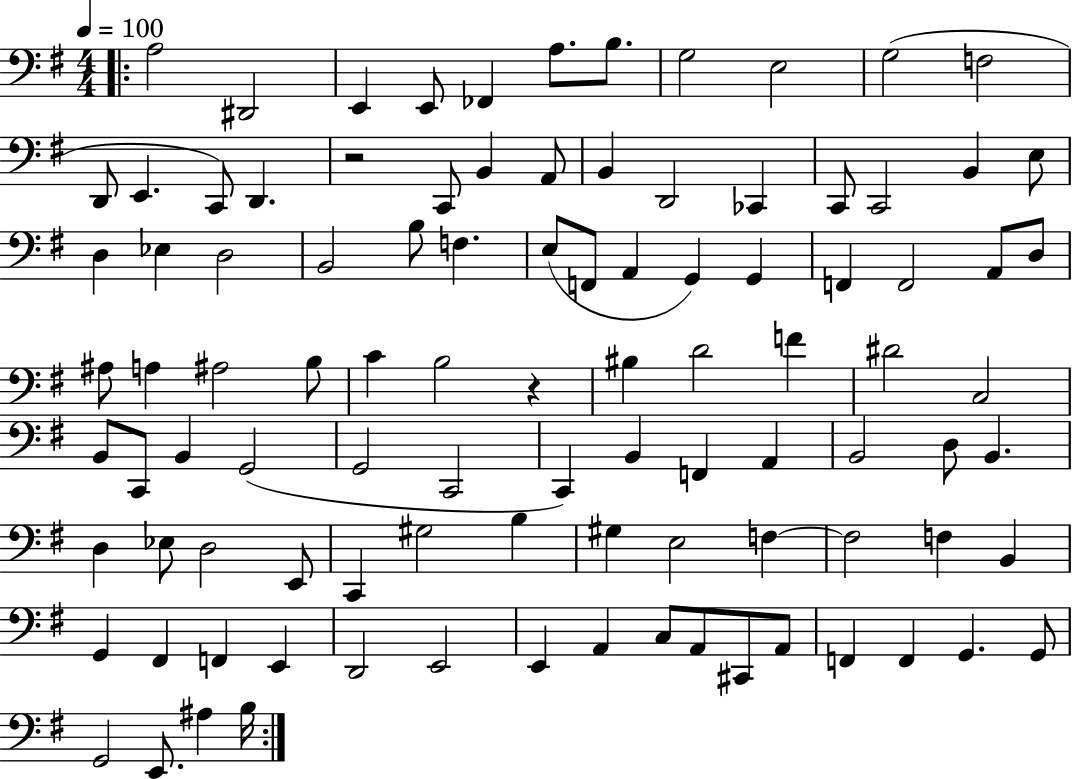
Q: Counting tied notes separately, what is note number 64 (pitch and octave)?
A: B2